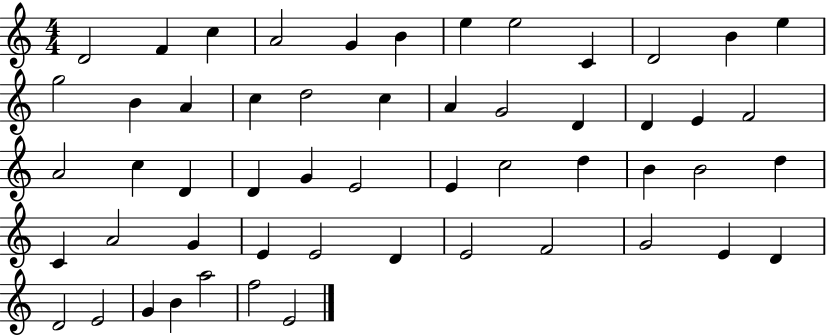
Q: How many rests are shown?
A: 0